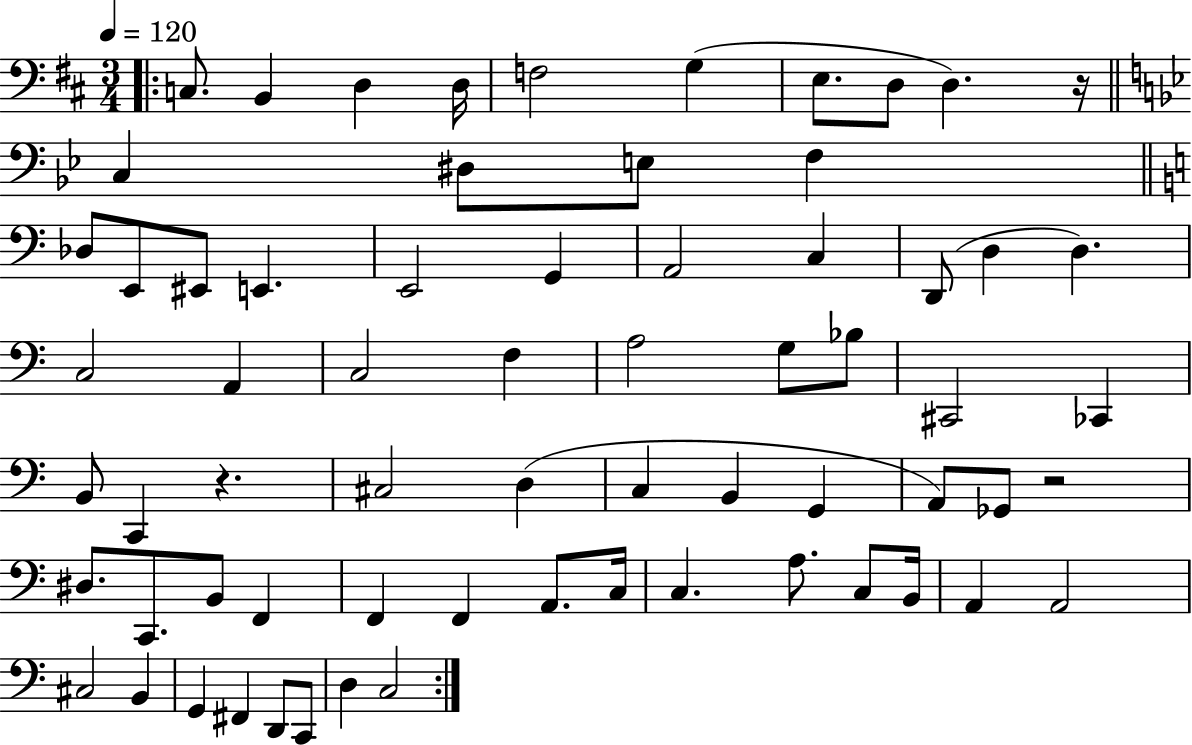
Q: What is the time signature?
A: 3/4